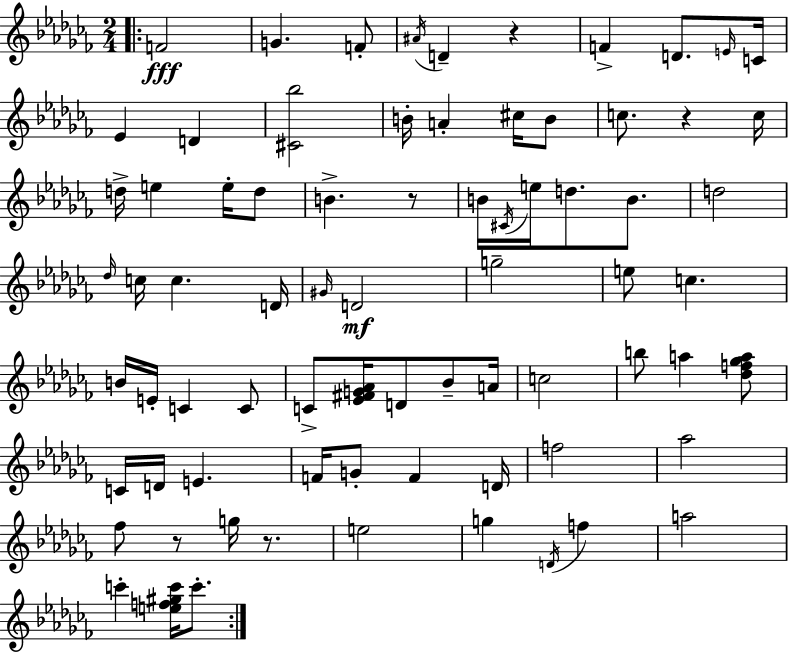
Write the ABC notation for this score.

X:1
T:
M:2/4
L:1/8
K:Abm
|: !fff!=F4 | =G3 .=F | {/^A/2} !tenuto!=D2 z2 | !accent!=F2 =D3/2 {=E/2} =C/2 |
E2 =D2 | [^Cb]4 | .=B/2 .=A2 ^c/2 =B | =c3/2 z2 =c/2 |
!accent!=d/2 =e2 .=e/2 =d | !accent!=B3 z | =B/2 {/^C/2} =e/2 =d3/2 =B3/2 | =d4 |
{d/2} =c/2 =c3 =D/2 | {^G/2} !mf!=D4 | !tenuto!=g4 | =e =c3 |
=B/2 .=E/2 =C2 =C | !accent!=C [E^F=GA]/2 =D !tenuto!B =A/2 | =c4 | =b =a2 [d=fg=a] |
=C/2 =D/2 =E3 | =F/2 .=G =F2 =D/2 | =f4 | a4 |
f z =g/2 z3/2 | =e4 | =g2 {/=D/2} =f2 | =a4 |
.=c'2 [=e=f^g=c']/2 .=c'3/2 :|